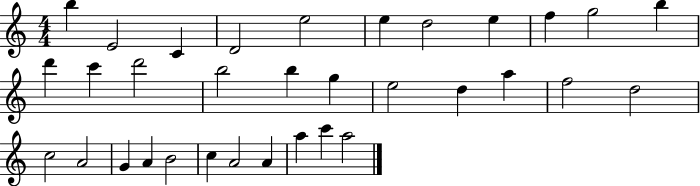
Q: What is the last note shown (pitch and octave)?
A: A5